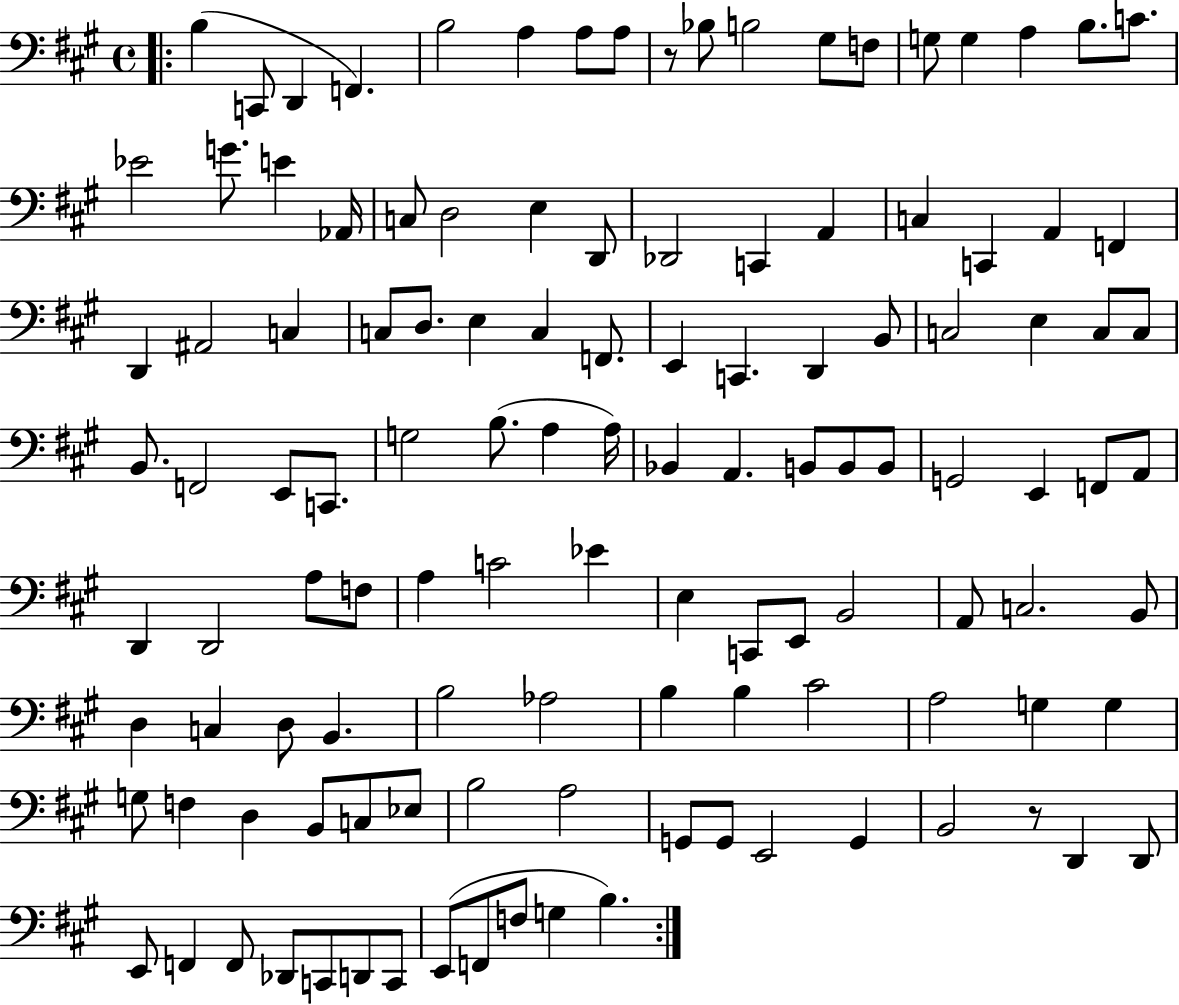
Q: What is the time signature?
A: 4/4